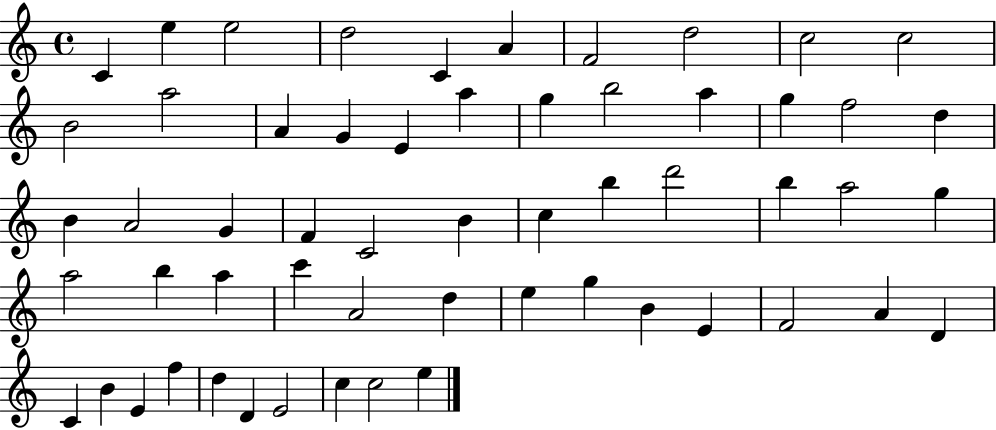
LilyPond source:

{
  \clef treble
  \time 4/4
  \defaultTimeSignature
  \key c \major
  c'4 e''4 e''2 | d''2 c'4 a'4 | f'2 d''2 | c''2 c''2 | \break b'2 a''2 | a'4 g'4 e'4 a''4 | g''4 b''2 a''4 | g''4 f''2 d''4 | \break b'4 a'2 g'4 | f'4 c'2 b'4 | c''4 b''4 d'''2 | b''4 a''2 g''4 | \break a''2 b''4 a''4 | c'''4 a'2 d''4 | e''4 g''4 b'4 e'4 | f'2 a'4 d'4 | \break c'4 b'4 e'4 f''4 | d''4 d'4 e'2 | c''4 c''2 e''4 | \bar "|."
}